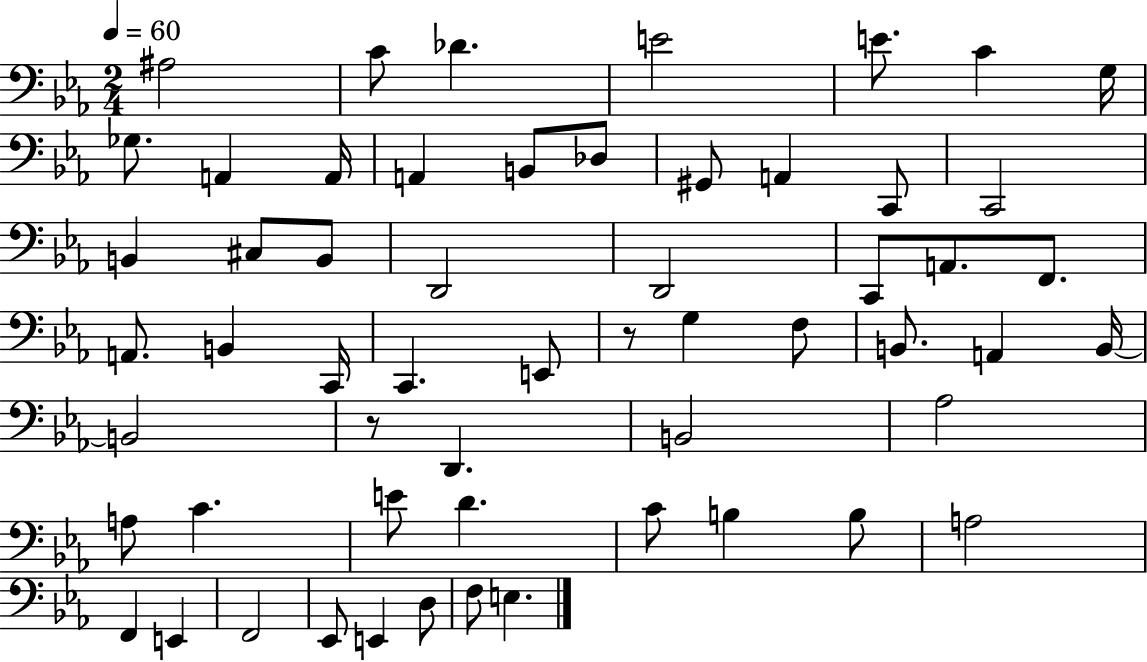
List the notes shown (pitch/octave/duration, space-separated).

A#3/h C4/e Db4/q. E4/h E4/e. C4/q G3/s Gb3/e. A2/q A2/s A2/q B2/e Db3/e G#2/e A2/q C2/e C2/h B2/q C#3/e B2/e D2/h D2/h C2/e A2/e. F2/e. A2/e. B2/q C2/s C2/q. E2/e R/e G3/q F3/e B2/e. A2/q B2/s B2/h R/e D2/q. B2/h Ab3/h A3/e C4/q. E4/e D4/q. C4/e B3/q B3/e A3/h F2/q E2/q F2/h Eb2/e E2/q D3/e F3/e E3/q.